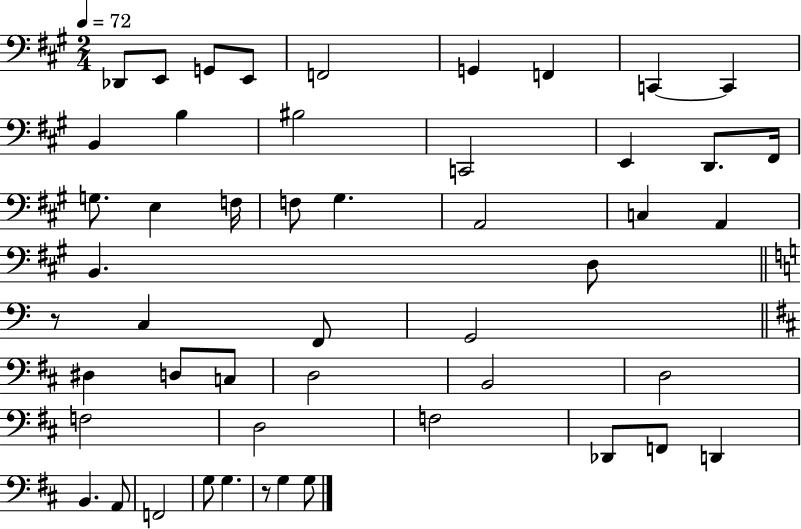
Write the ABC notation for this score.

X:1
T:
M:2/4
L:1/8
Q:1/4=72
K:A clef=bass
_D,, E,, =G,, E,, | =F,,4 | =G,,2 =F,,2 | =C,,2- =C,,2 |
B,,2 B,2 | ^B,4 | =C,,4 | E,,2 D,,3/2 F,,/2 |
=G,3/2 E,2 =F,/2 | =F, G,3 | A,,4 | =C,2 A,,2 |
B,,3 D, ||
K:C clef=bass
z C,2 F,, | G,,4 ||
K:Bm clef=bass
^D,2 =D, =C, | D,4 | B,,4 | D,4 |
=F,4 | D,4 | =F,4 | _D,, =F,, =D,,2 |
B,,3 A,, | =F,,4 | G, G,3 | z G,2 G, |]